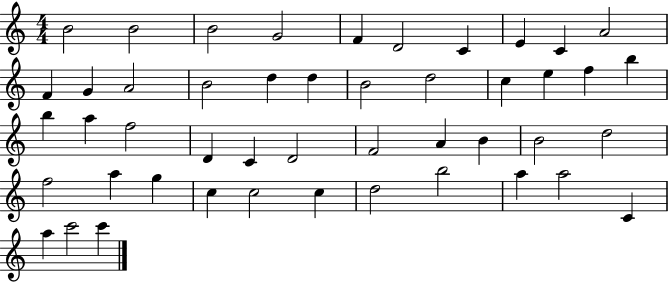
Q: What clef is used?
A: treble